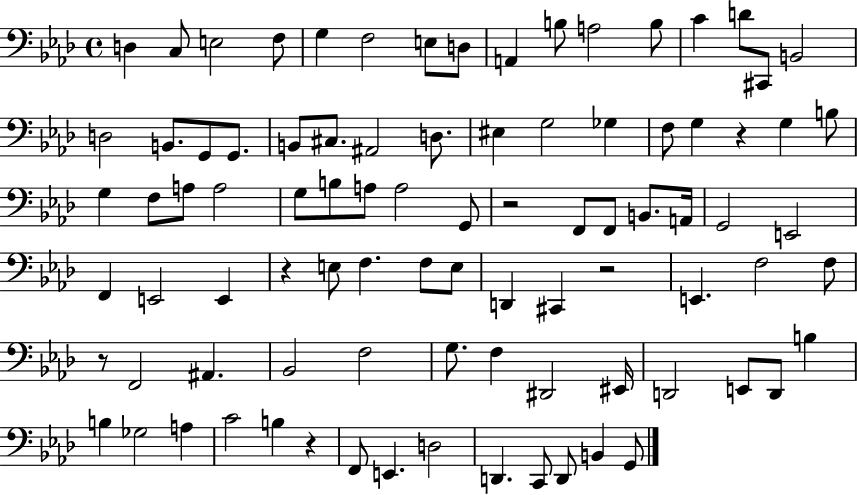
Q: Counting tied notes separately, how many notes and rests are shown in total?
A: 89